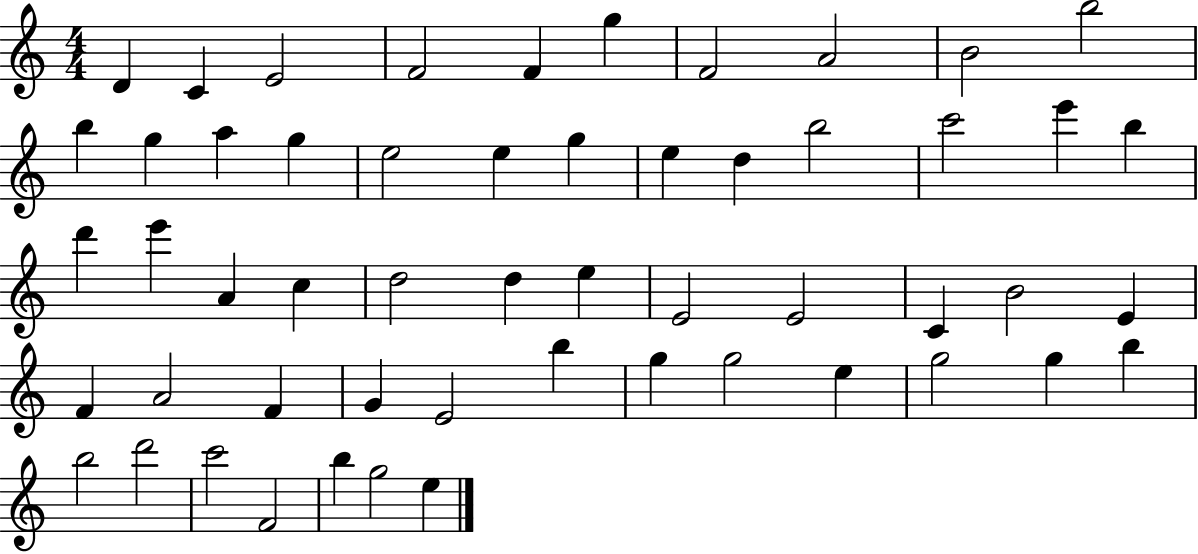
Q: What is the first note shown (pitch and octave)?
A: D4